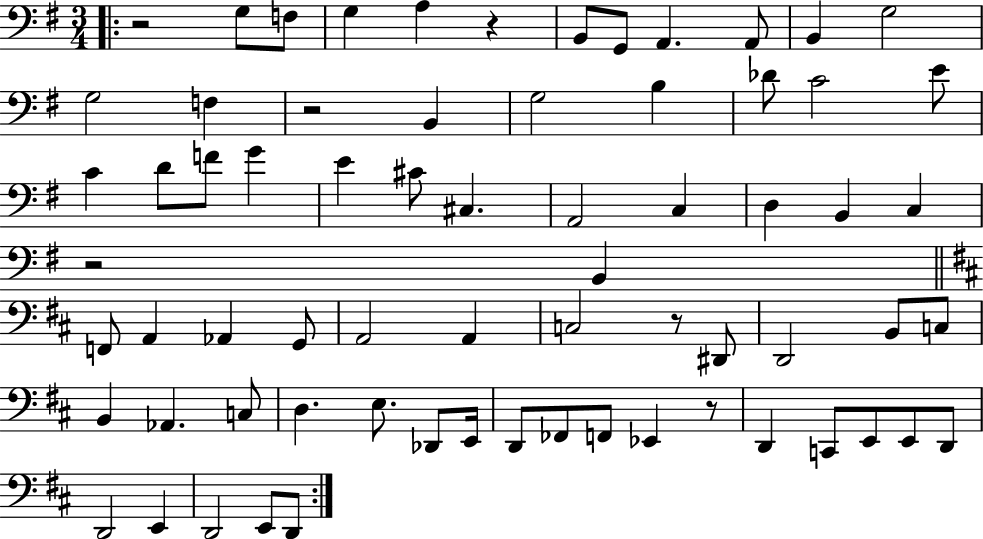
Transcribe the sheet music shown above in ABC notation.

X:1
T:
M:3/4
L:1/8
K:G clef=bass
|: z4 G, =F, | G,2 A,2 z2 | B,, G,, A,,3 A,, | B,,2 G,4 |
G,4 =F,2 | z4 B,,2 | G,4 B,2 | _D C4 E |
C2 D =F G2 | E2 ^C ^C,3 | A,,4 C,2 | D,2 B,,2 C,2 |
z4 B,,2 ||
K:Bm clef=bass
=F,, A,,2 _A,,2 G,, | A,,4 A,,2 | =C,4 z ^D,, | D,,4 B,, =C, |
B,,2 _A,,3 =C, | D,3 E,3/2 _D,, E,,/2 | D,, _F,, =F,, _E,,2 z | D,,2 =C,, E,, E,, D,, |
D,,4 E,,2 | D,,4 E,, D,, :|